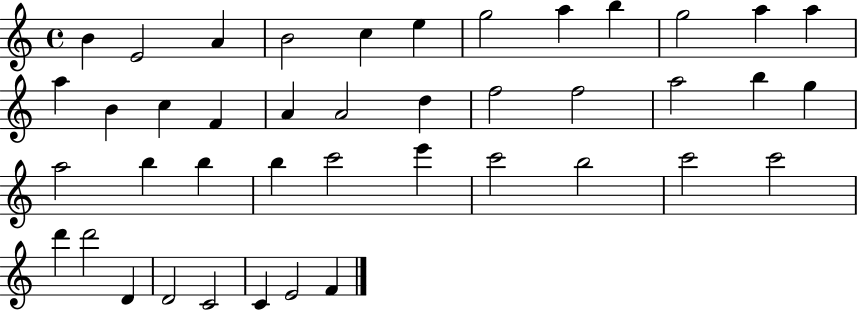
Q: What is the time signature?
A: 4/4